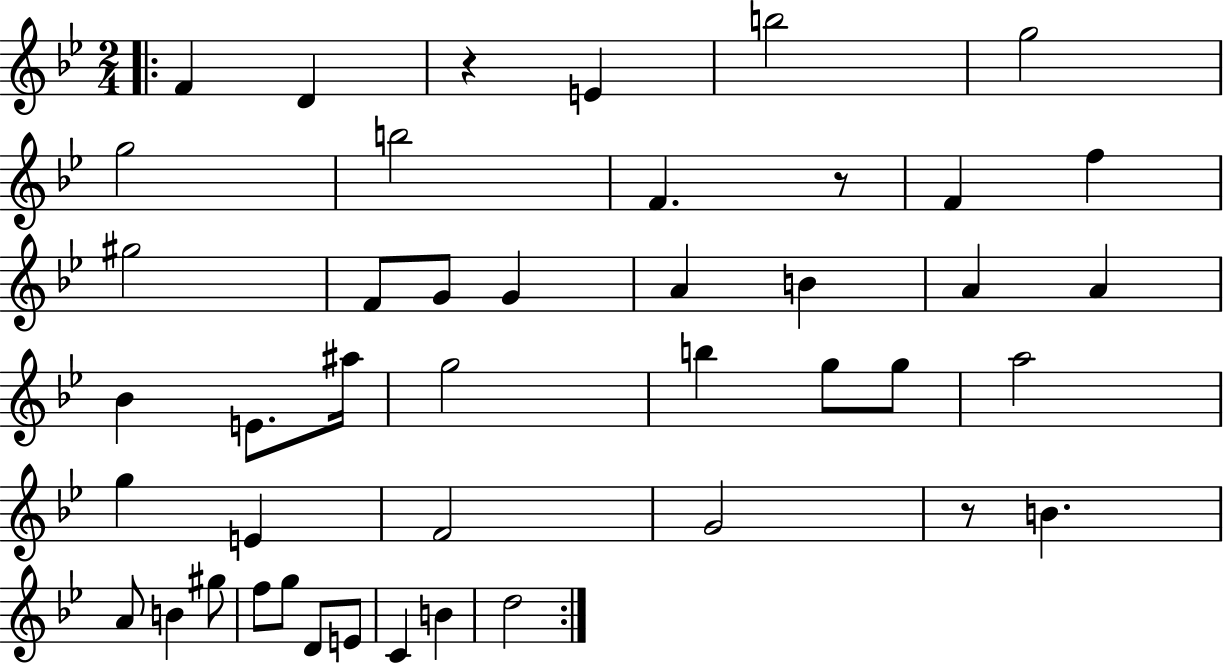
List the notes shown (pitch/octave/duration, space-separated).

F4/q D4/q R/q E4/q B5/h G5/h G5/h B5/h F4/q. R/e F4/q F5/q G#5/h F4/e G4/e G4/q A4/q B4/q A4/q A4/q Bb4/q E4/e. A#5/s G5/h B5/q G5/e G5/e A5/h G5/q E4/q F4/h G4/h R/e B4/q. A4/e B4/q G#5/e F5/e G5/e D4/e E4/e C4/q B4/q D5/h